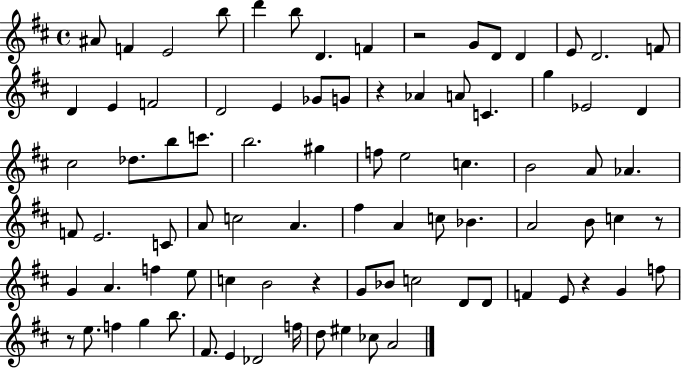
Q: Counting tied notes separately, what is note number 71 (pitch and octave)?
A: B5